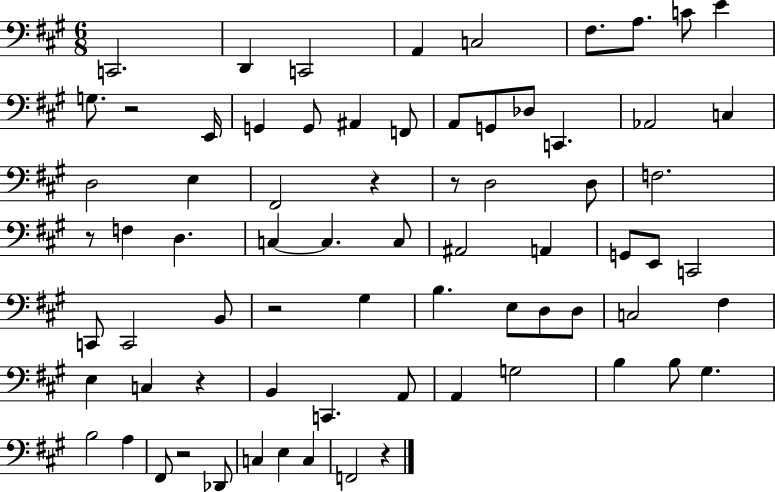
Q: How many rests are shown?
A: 8